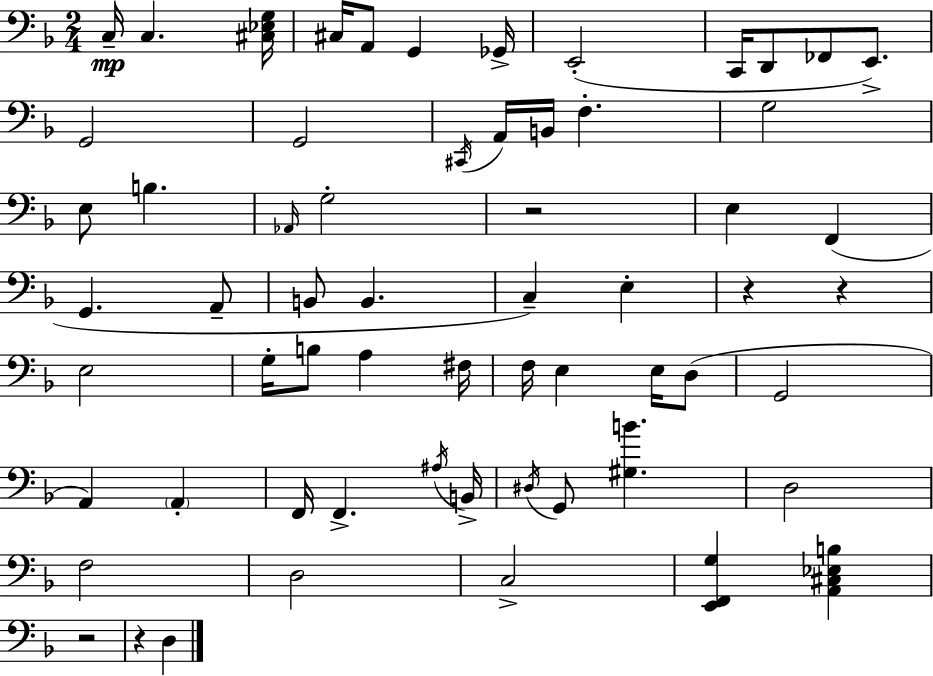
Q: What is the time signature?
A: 2/4